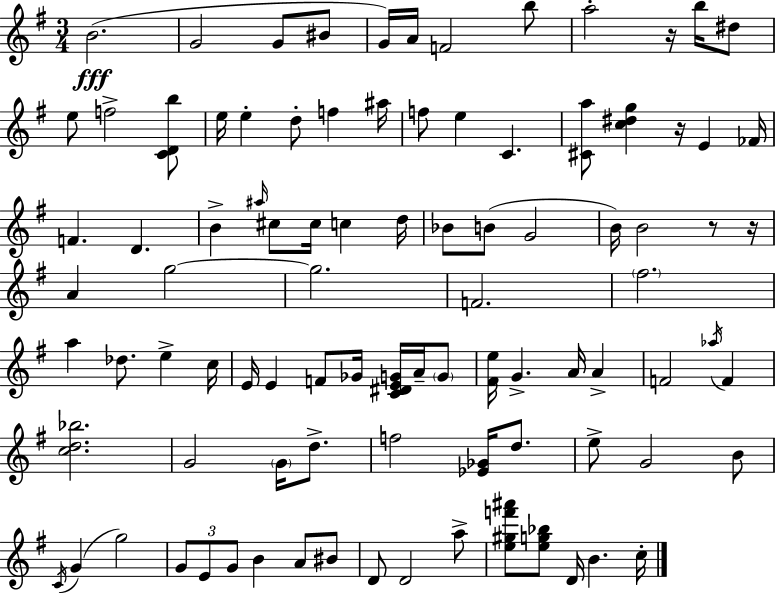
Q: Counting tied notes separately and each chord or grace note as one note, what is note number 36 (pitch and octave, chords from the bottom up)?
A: B4